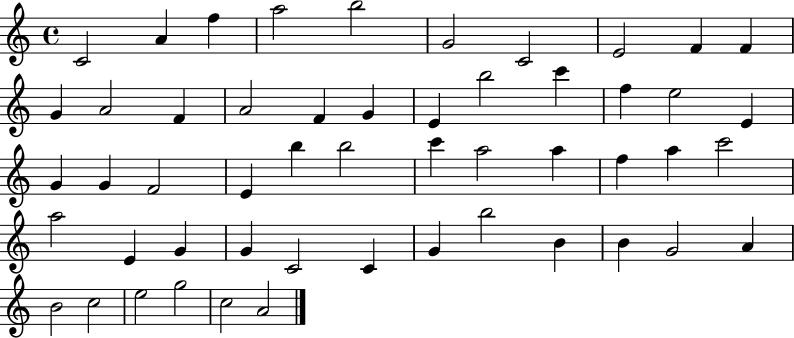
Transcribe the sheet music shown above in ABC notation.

X:1
T:
M:C
L:1/8
K:C
C4 A2 f2 | a4 b4 | G4 C4 | E4 F2 F2 |
G2 A4 F2 | A4 F2 G2 | E2 b4 c'2 | f2 e4 E2 |
G2 G2 F4 | E2 b2 b4 | c'2 a4 a2 | f2 a2 c'4 |
a4 E2 G2 | G2 C4 C2 | G2 b4 B2 | B2 G4 A2 |
B4 c4 | e4 g4 | c4 A4 |]